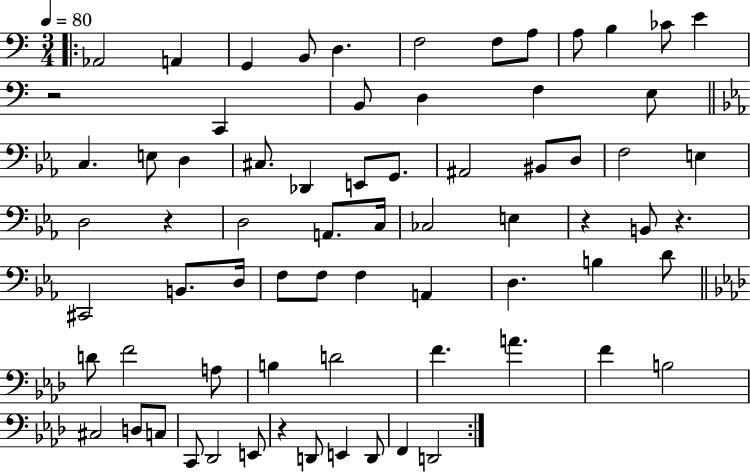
Ab2/h A2/q G2/q B2/e D3/q. F3/h F3/e A3/e A3/e B3/q Cb4/e E4/q R/h C2/q B2/e D3/q F3/q E3/e C3/q. E3/e D3/q C#3/e. Db2/q E2/e G2/e. A#2/h B#2/e D3/e F3/h E3/q D3/h R/q D3/h A2/e. C3/s Cb3/h E3/q R/q B2/e R/q. C#2/h B2/e. D3/s F3/e F3/e F3/q A2/q D3/q. B3/q D4/e D4/e F4/h A3/e B3/q D4/h F4/q. A4/q. F4/q B3/h C#3/h D3/e C3/e C2/e Db2/h E2/e R/q D2/e E2/q D2/e F2/q D2/h